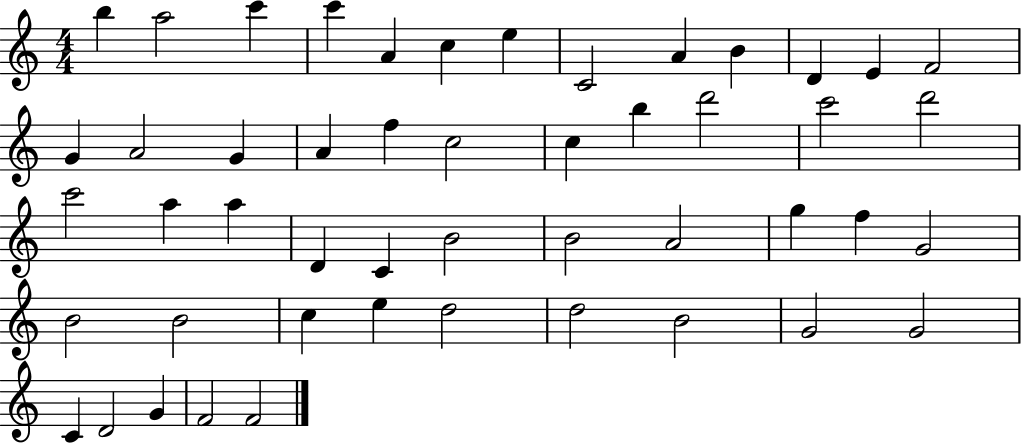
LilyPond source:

{
  \clef treble
  \numericTimeSignature
  \time 4/4
  \key c \major
  b''4 a''2 c'''4 | c'''4 a'4 c''4 e''4 | c'2 a'4 b'4 | d'4 e'4 f'2 | \break g'4 a'2 g'4 | a'4 f''4 c''2 | c''4 b''4 d'''2 | c'''2 d'''2 | \break c'''2 a''4 a''4 | d'4 c'4 b'2 | b'2 a'2 | g''4 f''4 g'2 | \break b'2 b'2 | c''4 e''4 d''2 | d''2 b'2 | g'2 g'2 | \break c'4 d'2 g'4 | f'2 f'2 | \bar "|."
}